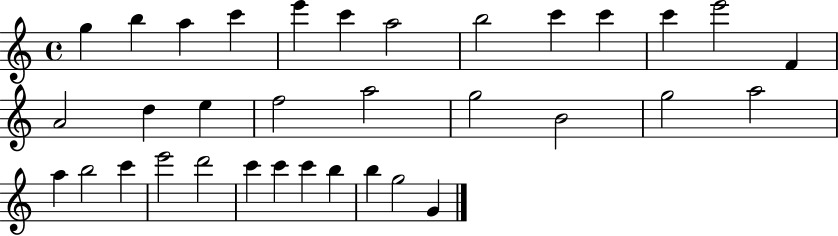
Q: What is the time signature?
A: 4/4